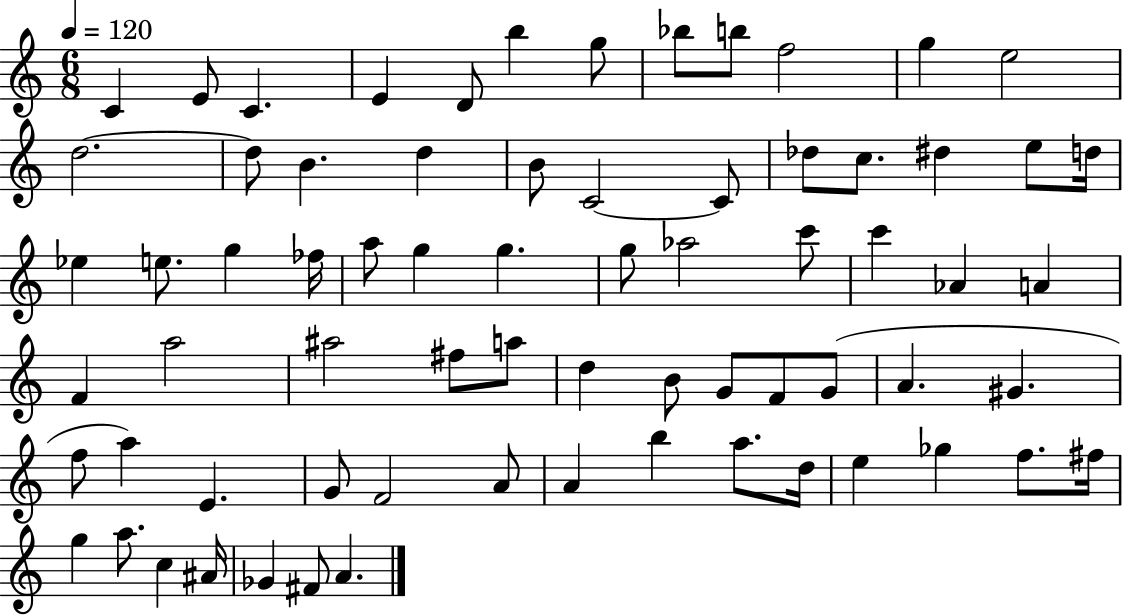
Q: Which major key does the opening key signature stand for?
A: C major